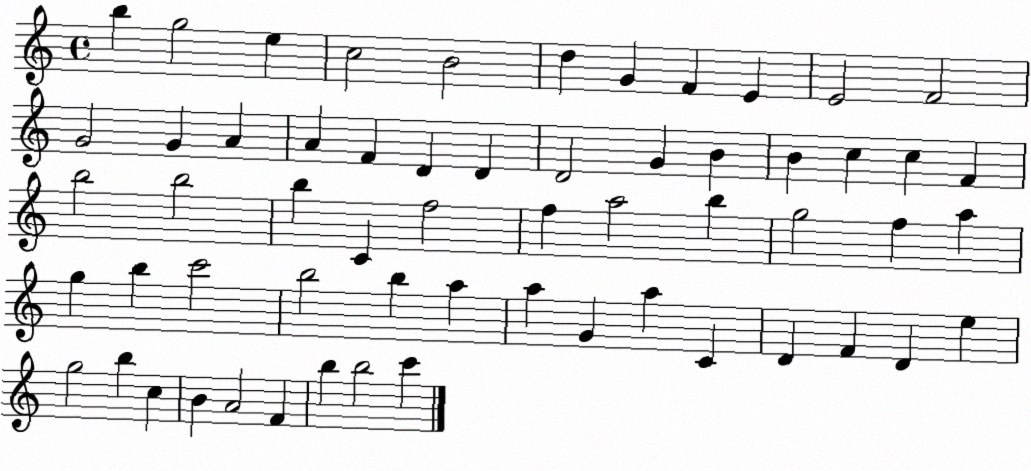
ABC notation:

X:1
T:
M:C
L:1/8
K:C
b2 g4 e2 | c4 B4 | d2 G2 F2 E2 | E4 F4 |
G4 G2 A2 | A2 F2 D2 D2 | D4 G2 B2 | B2 c2 c2 F2 |
b4 b4 | b2 C2 f4 | f2 a4 b2 | g4 f2 a2 |
g2 b2 c'4 | b4 b2 a2 | a2 G2 a2 C2 | D2 F2 D2 e2 |
g4 b2 c2 | B2 A4 F2 | b2 b4 c'2 |]